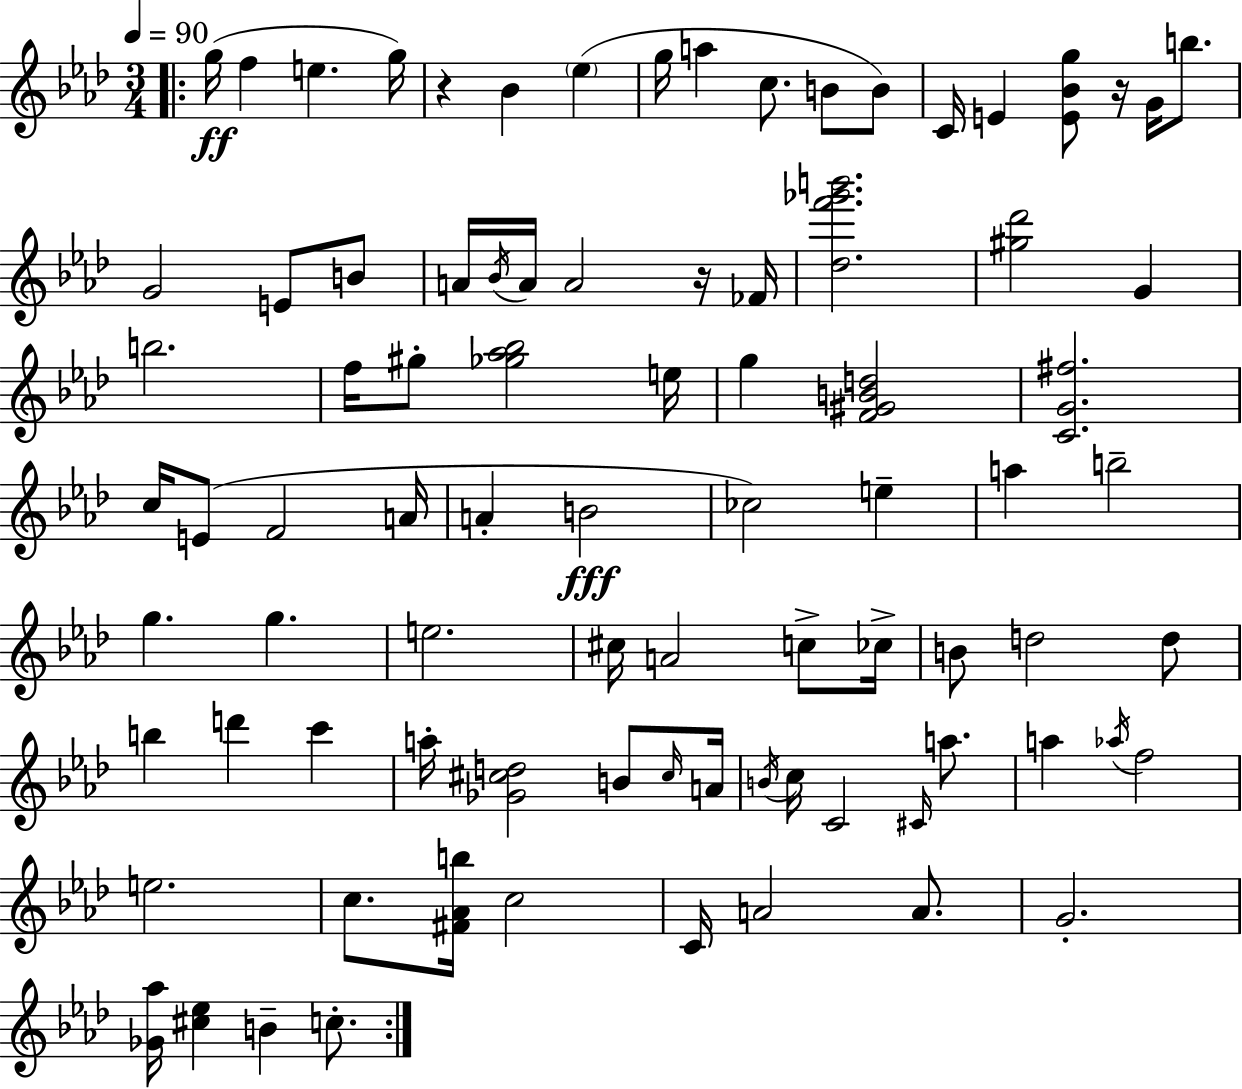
{
  \clef treble
  \numericTimeSignature
  \time 3/4
  \key aes \major
  \tempo 4 = 90
  \repeat volta 2 { \bar ".|:" g''16(\ff f''4 e''4. g''16) | r4 bes'4 \parenthesize ees''4( | g''16 a''4 c''8. b'8 b'8) | c'16 e'4 <e' bes' g''>8 r16 g'16 b''8. | \break g'2 e'8 b'8 | a'16 \acciaccatura { bes'16 } a'16 a'2 r16 fes'16 | <des'' f''' ges''' b'''>2. | <gis'' des'''>2 g'4 | \break b''2. | f''16 gis''8-. <ges'' aes'' bes''>2 e''16 | g''4 <f' gis' b' d''>2 | <c' g' fis''>2. | \break c''16 e'8( f'2 a'16 | a'4-. b'2\fff | ces''2) e''4-- | a''4 b''2-- | \break g''4. g''4. | e''2. | cis''16 a'2 c''8-> ces''16-> | b'8 d''2 d''8 | \break b''4 d'''4 c'''4 | a''16-. <ges' cis'' d''>2 b'8 \grace { cis''16 } a'16 | \acciaccatura { b'16 } c''16 c'2 \grace { cis'16 } a''8. | a''4 \acciaccatura { aes''16 } f''2 | \break e''2. | c''8. <fis' aes' b''>16 c''2 | c'16 a'2 a'8. | g'2.-. | \break <ges' aes''>16 <cis'' ees''>4 b'4-- c''8.-. | }
}